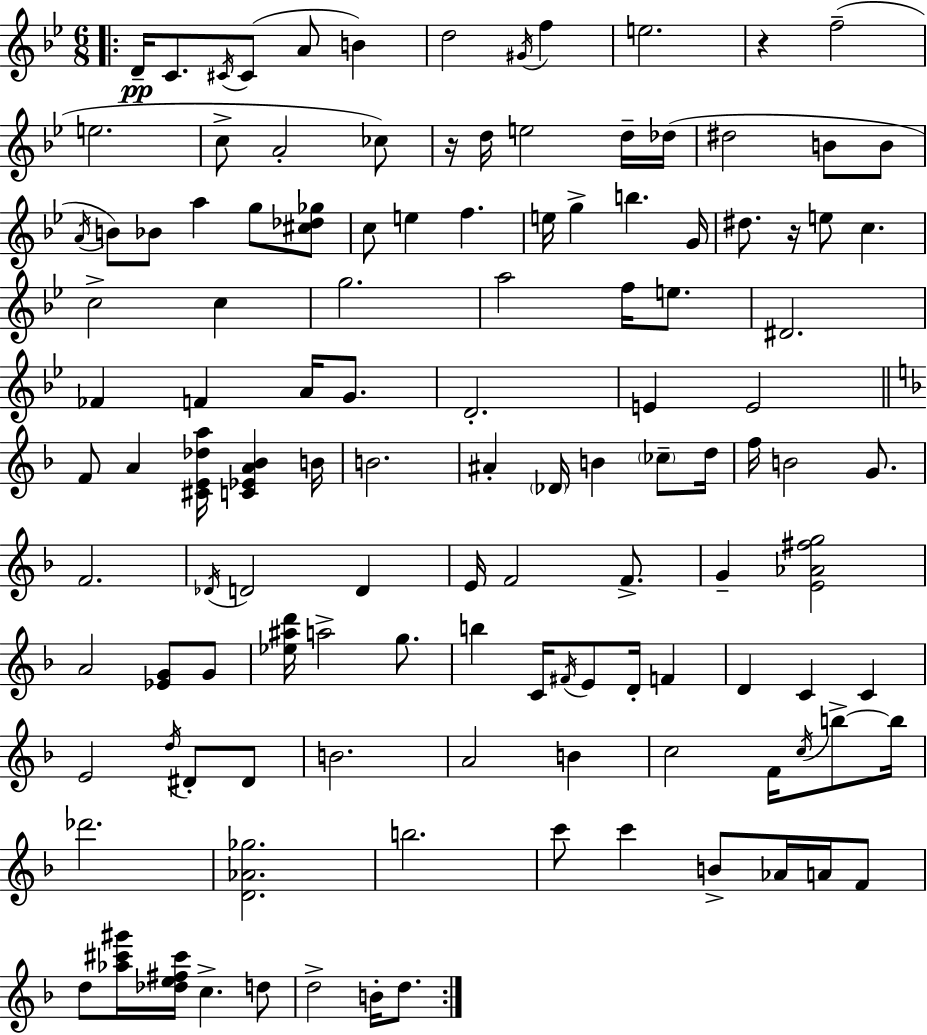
{
  \clef treble
  \numericTimeSignature
  \time 6/8
  \key bes \major
  \repeat volta 2 { \bar ".|:" d'16--\pp c'8. \acciaccatura { cis'16 } cis'8( a'8 b'4) | d''2 \acciaccatura { gis'16 } f''4 | e''2. | r4 f''2--( | \break e''2. | c''8-> a'2-. ces''8) | r16 d''16 e''2 d''16-- des''16( | dis''2 b'8 b'8 | \break \acciaccatura { a'16 }) b'8 bes'8 a''4 g''8 <cis'' des'' ges''>8 | c''8 e''4 f''4. | e''16 g''4-> b''4. g'16 | dis''8. r16 e''8 c''4. | \break c''2-> c''4 | g''2. | a''2 f''16 e''8. | dis'2. | \break fes'4 f'4 a'16 g'8. | d'2.-. | e'4 e'2 | \bar "||" \break \key f \major f'8 a'4 <cis' e' des'' a''>16 <c' ees' a' bes'>4 b'16 | b'2. | ais'4-. \parenthesize des'16 b'4 \parenthesize ces''8-- d''16 | f''16 b'2 g'8. | \break f'2. | \acciaccatura { des'16 } d'2 d'4 | e'16 f'2 f'8.-> | g'4-- <e' aes' fis'' g''>2 | \break a'2 <ees' g'>8 g'8 | <ees'' ais'' d'''>16 a''2-> g''8. | b''4 c'16 \acciaccatura { fis'16 } e'8 d'16-. f'4 | d'4 c'4 c'4 | \break e'2 \acciaccatura { d''16 } dis'8-. dis'8 | b'2. | a'2 b'4 | c''2 f'16 \acciaccatura { c''16 } b''8->~ b''16 | \break des'''2. | <d' aes' ges''>2. | b''2. | c'''8 c'''4 b'8-> aes'16 a'16 f'8 | \break d''8 <aes'' cis''' gis'''>16 <des'' e'' fis'' cis'''>16 c''4.-> d''8 | d''2-> b'16-. d''8. | }
}